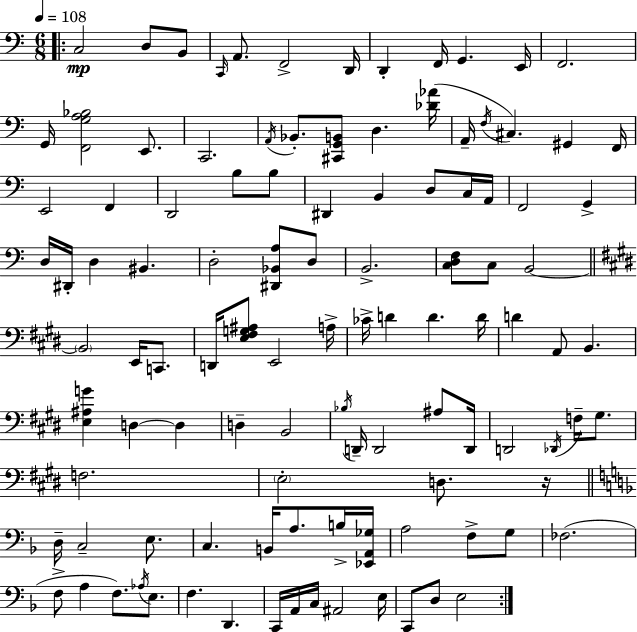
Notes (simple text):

C3/h D3/e B2/e {C2/s} A2/e. F2/h D2/s D2/q F2/s G2/q. E2/s F2/h. G2/s [F2,G3,A3,Bb3]/h E2/e. C2/h. {A2/s} Bb2/e. [C#2,G2,B2]/e D3/q. [Db4,Ab4]/s A2/s {F3/s} C#3/q. G#2/q F2/s E2/h F2/q D2/h B3/e B3/e D#2/q B2/q D3/e C3/s A2/s F2/h G2/q D3/s D#2/s D3/q B#2/q. D3/h [D#2,Bb2,A3]/e D3/e B2/h. [C3,D3,F3]/e C3/e B2/h B2/h E2/s C2/e. D2/s [E3,F#3,G3,A#3]/e E2/h A3/s Cb4/s D4/q D4/q. D4/s D4/q A2/e B2/q. [E3,A#3,G4]/q D3/q D3/q D3/q B2/h {Bb3/s} D2/s D2/h A#3/e D2/s D2/h {Db2/s} F3/s G#3/e. F3/h. E3/h D3/e. R/s D3/s C3/h E3/e. C3/q. B2/s A3/e. B3/s [Eb2,A2,Gb3]/s A3/h F3/e G3/e Fb3/h. F3/e A3/q F3/e. {Ab3/s} E3/e. F3/q. D2/q. C2/s A2/s C3/s A#2/h E3/s C2/e D3/e E3/h